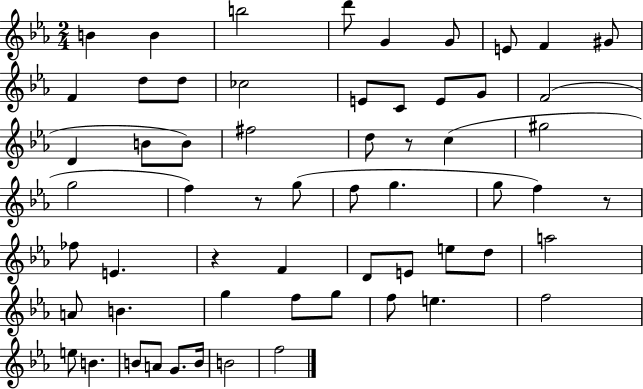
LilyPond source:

{
  \clef treble
  \numericTimeSignature
  \time 2/4
  \key ees \major
  b'4 b'4 | b''2 | d'''8 g'4 g'8 | e'8 f'4 gis'8 | \break f'4 d''8 d''8 | ces''2 | e'8 c'8 e'8 g'8 | f'2( | \break d'4 b'8 b'8) | fis''2 | d''8 r8 c''4( | gis''2 | \break g''2 | f''4) r8 g''8( | f''8 g''4. | g''8 f''4) r8 | \break fes''8 e'4. | r4 f'4 | d'8 e'8 e''8 d''8 | a''2 | \break a'8 b'4. | g''4 f''8 g''8 | f''8 e''4. | f''2 | \break e''8 b'4. | b'8 a'8 g'8. b'16 | b'2 | f''2 | \break \bar "|."
}